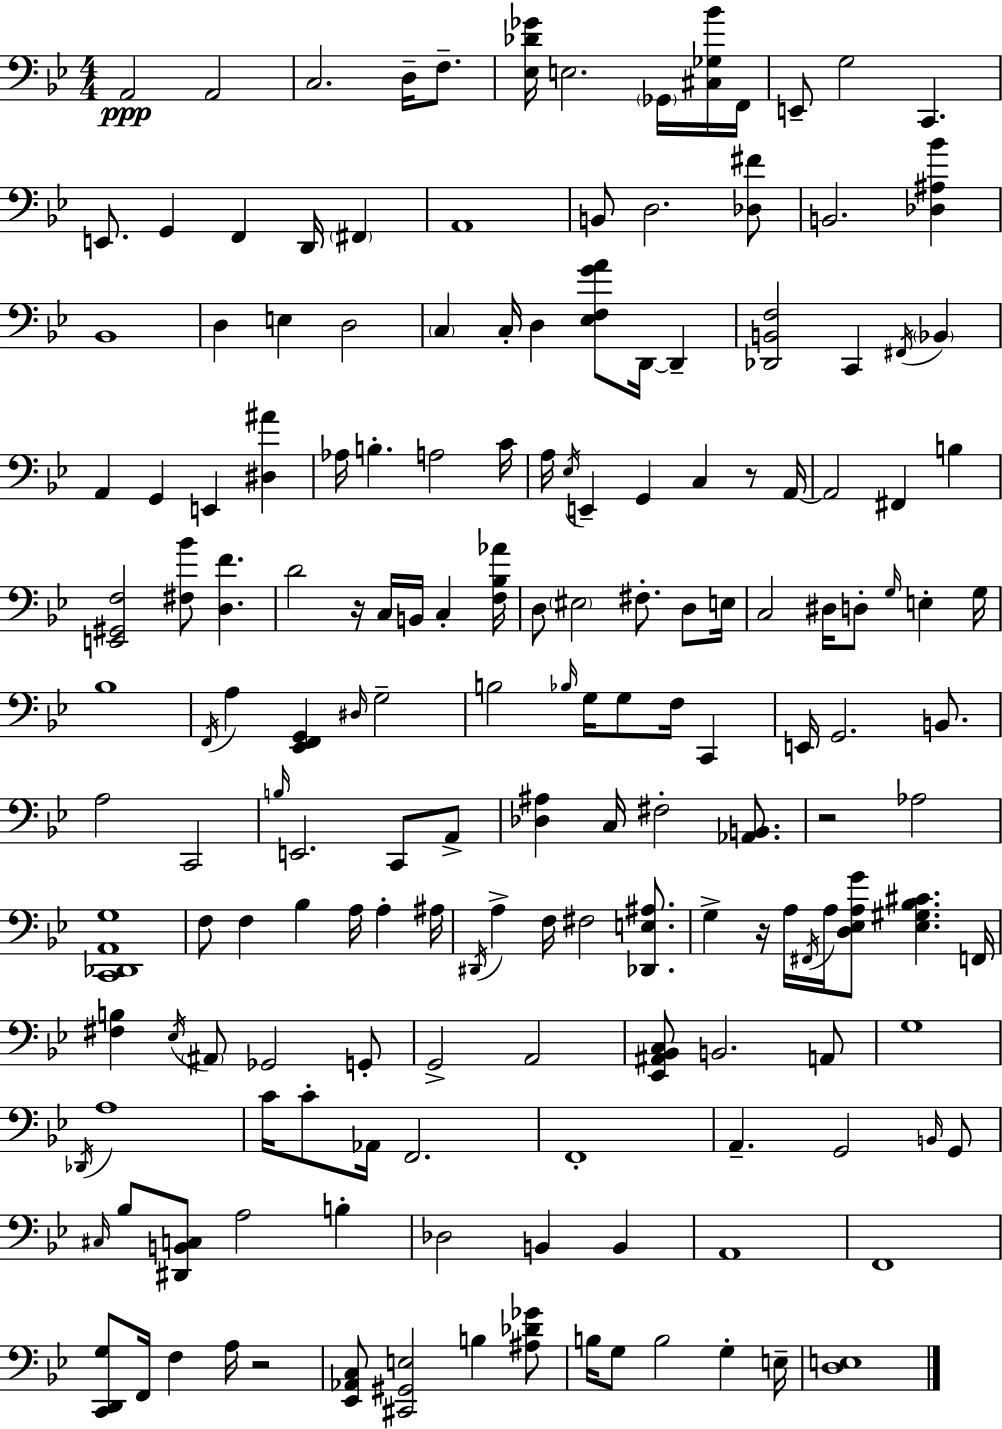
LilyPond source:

{
  \clef bass
  \numericTimeSignature
  \time 4/4
  \key g \minor
  a,2\ppp a,2 | c2. d16-- f8.-- | <ees des' ges'>16 e2. \parenthesize ges,16 <cis ges bes'>16 f,16 | e,8-- g2 c,4. | \break e,8. g,4 f,4 d,16 \parenthesize fis,4 | a,1 | b,8 d2. <des fis'>8 | b,2. <des ais bes'>4 | \break bes,1 | d4 e4 d2 | \parenthesize c4 c16-. d4 <ees f g' a'>8 d,16~ d,4-- | <des, b, f>2 c,4 \acciaccatura { fis,16 } \parenthesize bes,4 | \break a,4 g,4 e,4 <dis ais'>4 | aes16 b4.-. a2 c'16 | a16 \acciaccatura { ees16 } e,4-- g,4 c4 r8 a,16~ | a,2 fis,4 b4 | \break <e, gis, f>2 <fis bes'>8 <d f'>4. | d'2 r16 c16 b,16 c4-. <f bes aes'>16 | d8 \parenthesize eis2 fis8.-. d8 e16 | c2 dis16 d8-. \grace { g16 } e4-. g16 | \break bes1 | \acciaccatura { f,16 } a4 <ees, f, g,>4 \grace { dis16 } g2-- | b2 \grace { bes16 } g16 g8 f16 c,4 | e,16 g,2. b,8. | \break a2 c,2 | \grace { b16 } e,2. c,8 a,8-> | <des ais>4 c16 fis2-. <aes, b,>8. | r2 aes2 | \break <c, des, a, g>1 | f8 f4 bes4 a16 a4-. ais16 | \acciaccatura { dis,16 } a4-> f16 fis2 <des, e ais>8. | g4-> r16 a16 \acciaccatura { fis,16 } a16 <d ees a g'>8 <ees gis bes cis'>4. f,16 | \break <fis b>4 \acciaccatura { ees16 } \parenthesize ais,8 ges,2 g,8-. | g,2-> a,2 | <ees, ais, bes, c>8 b,2. a,8 | g1 | \break \acciaccatura { des,16 } a1 | c'16 c'8-. aes,16 f,2. | f,1-. | a,4.-- g,2 \grace { b,16 } g,8 | \break \grace { cis16 } bes8 <dis, b, c>8 a2 b4-. | des2 b,4 b,4 | a,1 | f,1 | \break <c, d, g>8 f,16 f4 a16 r2 | <ees, aes, c>8 <cis, gis, e>2 b4 <ais des' ges'>8 | b16 g8 b2 g4-. e16-- | <d e>1 | \break \bar "|."
}